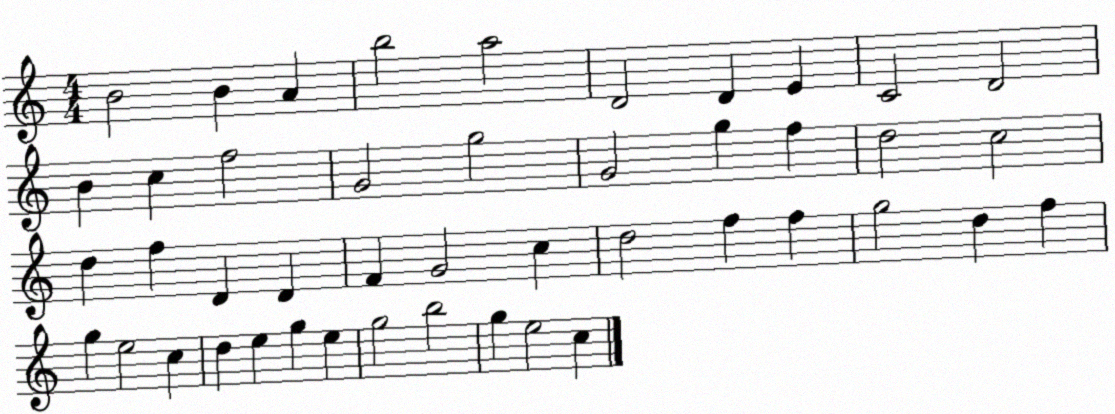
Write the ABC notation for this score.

X:1
T:
M:4/4
L:1/8
K:C
B4 B2 A2 | b4 a4 | D4 D2 E2 | C4 D4 |
B2 c2 f4 | G4 g4 | G4 g2 f2 | d4 c4 |
d2 f2 D2 D2 | F2 G4 c2 | d4 f2 f2 | g4 d2 f2 |
g2 e4 c2 | d2 e2 g2 e2 | g4 b4 | g2 e4 c2 |]